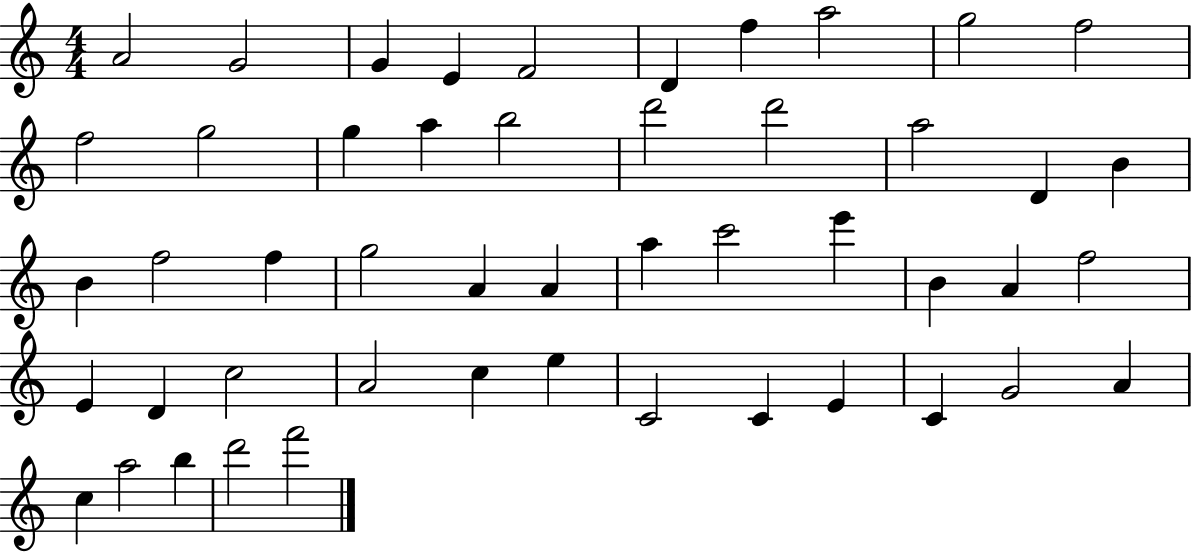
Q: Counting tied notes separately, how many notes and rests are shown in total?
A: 49